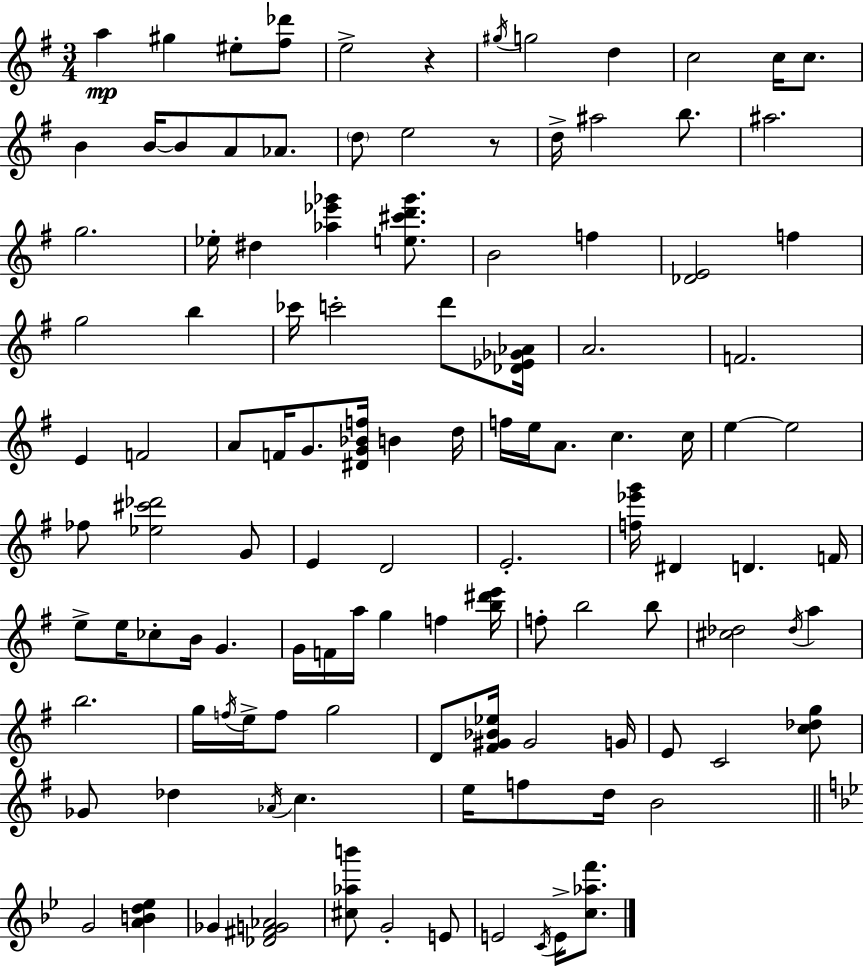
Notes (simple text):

A5/q G#5/q E#5/e [F#5,Db6]/e E5/h R/q {G#5/s} G5/h D5/q C5/h C5/s C5/e. B4/q B4/s B4/e A4/e Ab4/e. D5/e E5/h R/e D5/s A#5/h B5/e. A#5/h. G5/h. Eb5/s D#5/q [Ab5,Eb6,Gb6]/q [E5,C#6,D6,Gb6]/e. B4/h F5/q [Db4,E4]/h F5/q G5/h B5/q Cb6/s C6/h D6/e [Db4,Eb4,Gb4,Ab4]/s A4/h. F4/h. E4/q F4/h A4/e F4/s G4/e. [D#4,G4,Bb4,F5]/s B4/q D5/s F5/s E5/s A4/e. C5/q. C5/s E5/q E5/h Fb5/e [Eb5,C#6,Db6]/h G4/e E4/q D4/h E4/h. [F5,Eb6,G6]/s D#4/q D4/q. F4/s E5/e E5/s Cb5/e B4/s G4/q. G4/s F4/s A5/s G5/q F5/q [B5,D#6,E6]/s F5/e B5/h B5/e [C#5,Db5]/h {Db5/s} A5/q B5/h. G5/s {F5/s} E5/s F5/e G5/h D4/e [F#4,G#4,Bb4,Eb5]/s G#4/h G4/s E4/e C4/h [C5,Db5,G5]/e Gb4/e Db5/q {Ab4/s} C5/q. E5/s F5/e D5/s B4/h G4/h [A4,B4,D5,Eb5]/q Gb4/q [Db4,F#4,G4,Ab4]/h [C#5,Ab5,B6]/e G4/h E4/e E4/h {C4/s} E4/s [C5,Ab5,F6]/e.